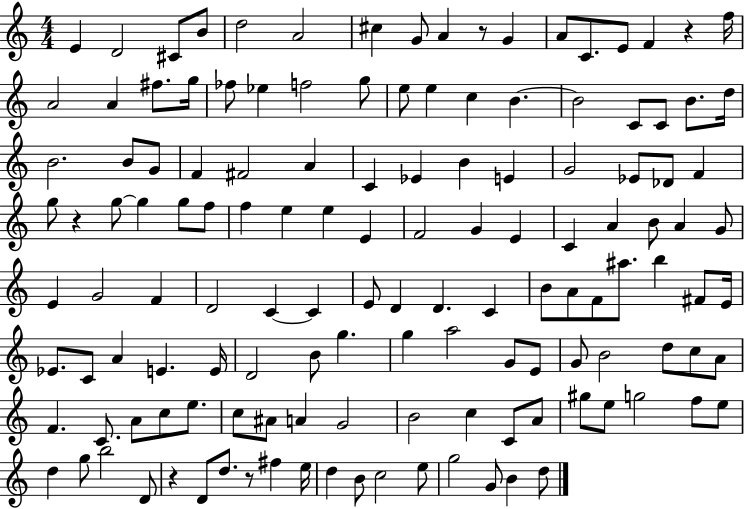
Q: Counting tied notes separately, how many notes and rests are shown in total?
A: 136